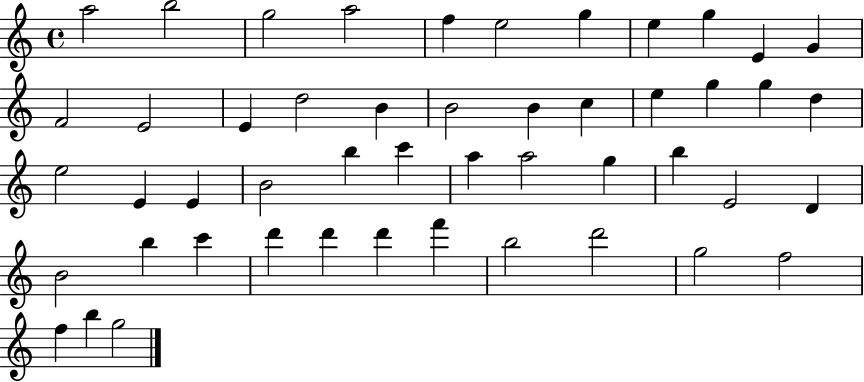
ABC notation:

X:1
T:
M:C
L:1/8
K:C
a4 b4 | g4 a4 | f2 e4 g2 | e2 g2 E2 G2 |
F4 E4 | E2 d4 B2 | B4 B2 c2 | e2 g2 g2 d2 |
e4 E2 E2 | B4 b2 c'2 | a2 a4 g2 | b2 E4 D2 |
B4 b2 c'2 | d'2 d'2 d'2 f'2 | b4 d'4 | g4 f4 |
f2 b2 g4 |]